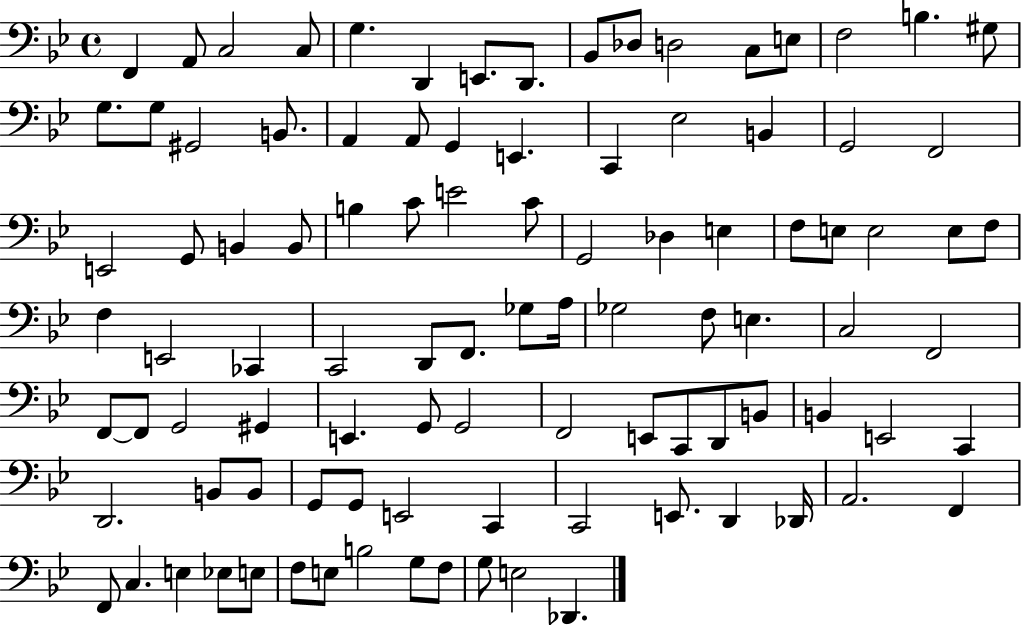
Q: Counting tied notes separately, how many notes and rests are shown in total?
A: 99